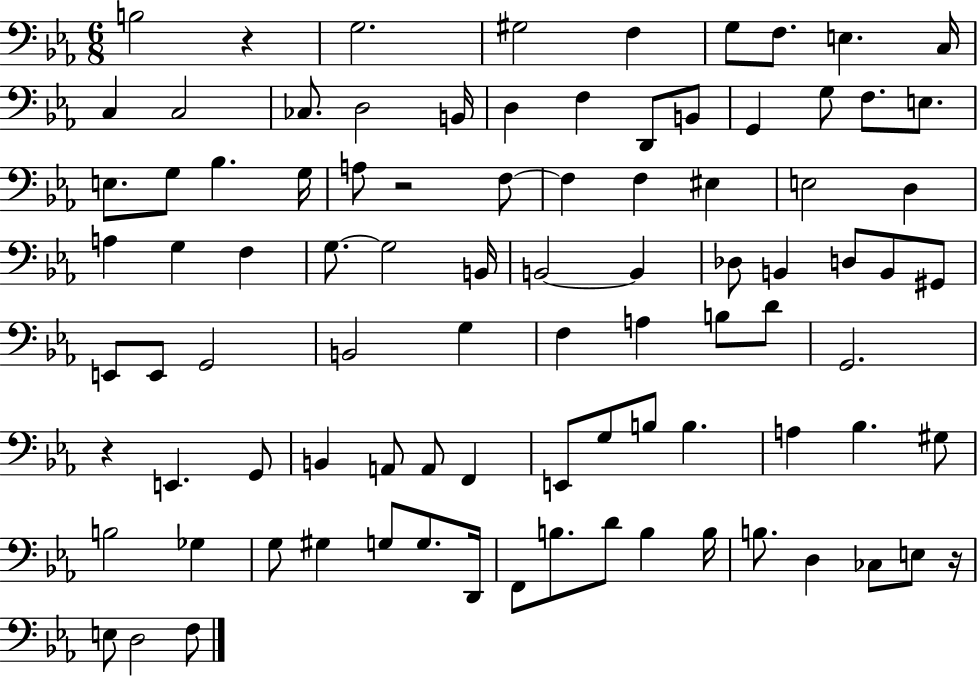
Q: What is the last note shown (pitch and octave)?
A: F3